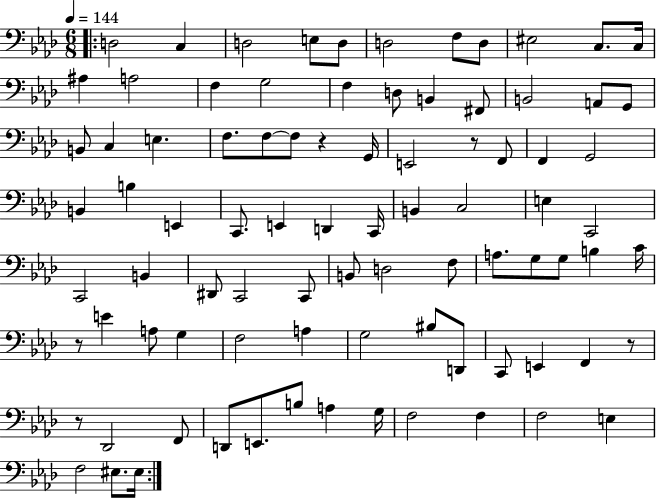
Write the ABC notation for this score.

X:1
T:
M:6/8
L:1/8
Q:1/4=144
K:Ab clef=bass
|: =D,4 C,2 | =D,4 =E, =D, | =D,4 F, =D, | ^E,4 C,3/2 C,/2 |
^A,2 =A,4 | F,2 G,4 | F,2 =D, =B,,2 ^F,, | =B,,4 =A,, G,, |
=B,, C,2 =E,3 | F,3/2 F,- F, z2 G,,/2 | =E,,4 z F,, | F,,2 G,,4 |
=B,,2 =B,2 =E,,2 | C,,3/2 =E,,2 =D,,2 C,,/2 | =B,,2 C,4 | =E,2 C,,4 |
C,,4 =B,,2 | ^D,, C,,4 C,, | =B,, =D,4 F, | =A,3/2 G, G, =B,2 C/2 |
z =E2 =A, G,2 | F,4 =A,2 | G,4 ^B, =D,, | C,, =E,,2 F,,2 z |
z D,,4 F,, | =D,, =E,,3/2 =B, =A,2 G,/2 | F,4 F,2 | F,4 =E,2 |
F,4 ^E,3/2 ^E,/2 :|